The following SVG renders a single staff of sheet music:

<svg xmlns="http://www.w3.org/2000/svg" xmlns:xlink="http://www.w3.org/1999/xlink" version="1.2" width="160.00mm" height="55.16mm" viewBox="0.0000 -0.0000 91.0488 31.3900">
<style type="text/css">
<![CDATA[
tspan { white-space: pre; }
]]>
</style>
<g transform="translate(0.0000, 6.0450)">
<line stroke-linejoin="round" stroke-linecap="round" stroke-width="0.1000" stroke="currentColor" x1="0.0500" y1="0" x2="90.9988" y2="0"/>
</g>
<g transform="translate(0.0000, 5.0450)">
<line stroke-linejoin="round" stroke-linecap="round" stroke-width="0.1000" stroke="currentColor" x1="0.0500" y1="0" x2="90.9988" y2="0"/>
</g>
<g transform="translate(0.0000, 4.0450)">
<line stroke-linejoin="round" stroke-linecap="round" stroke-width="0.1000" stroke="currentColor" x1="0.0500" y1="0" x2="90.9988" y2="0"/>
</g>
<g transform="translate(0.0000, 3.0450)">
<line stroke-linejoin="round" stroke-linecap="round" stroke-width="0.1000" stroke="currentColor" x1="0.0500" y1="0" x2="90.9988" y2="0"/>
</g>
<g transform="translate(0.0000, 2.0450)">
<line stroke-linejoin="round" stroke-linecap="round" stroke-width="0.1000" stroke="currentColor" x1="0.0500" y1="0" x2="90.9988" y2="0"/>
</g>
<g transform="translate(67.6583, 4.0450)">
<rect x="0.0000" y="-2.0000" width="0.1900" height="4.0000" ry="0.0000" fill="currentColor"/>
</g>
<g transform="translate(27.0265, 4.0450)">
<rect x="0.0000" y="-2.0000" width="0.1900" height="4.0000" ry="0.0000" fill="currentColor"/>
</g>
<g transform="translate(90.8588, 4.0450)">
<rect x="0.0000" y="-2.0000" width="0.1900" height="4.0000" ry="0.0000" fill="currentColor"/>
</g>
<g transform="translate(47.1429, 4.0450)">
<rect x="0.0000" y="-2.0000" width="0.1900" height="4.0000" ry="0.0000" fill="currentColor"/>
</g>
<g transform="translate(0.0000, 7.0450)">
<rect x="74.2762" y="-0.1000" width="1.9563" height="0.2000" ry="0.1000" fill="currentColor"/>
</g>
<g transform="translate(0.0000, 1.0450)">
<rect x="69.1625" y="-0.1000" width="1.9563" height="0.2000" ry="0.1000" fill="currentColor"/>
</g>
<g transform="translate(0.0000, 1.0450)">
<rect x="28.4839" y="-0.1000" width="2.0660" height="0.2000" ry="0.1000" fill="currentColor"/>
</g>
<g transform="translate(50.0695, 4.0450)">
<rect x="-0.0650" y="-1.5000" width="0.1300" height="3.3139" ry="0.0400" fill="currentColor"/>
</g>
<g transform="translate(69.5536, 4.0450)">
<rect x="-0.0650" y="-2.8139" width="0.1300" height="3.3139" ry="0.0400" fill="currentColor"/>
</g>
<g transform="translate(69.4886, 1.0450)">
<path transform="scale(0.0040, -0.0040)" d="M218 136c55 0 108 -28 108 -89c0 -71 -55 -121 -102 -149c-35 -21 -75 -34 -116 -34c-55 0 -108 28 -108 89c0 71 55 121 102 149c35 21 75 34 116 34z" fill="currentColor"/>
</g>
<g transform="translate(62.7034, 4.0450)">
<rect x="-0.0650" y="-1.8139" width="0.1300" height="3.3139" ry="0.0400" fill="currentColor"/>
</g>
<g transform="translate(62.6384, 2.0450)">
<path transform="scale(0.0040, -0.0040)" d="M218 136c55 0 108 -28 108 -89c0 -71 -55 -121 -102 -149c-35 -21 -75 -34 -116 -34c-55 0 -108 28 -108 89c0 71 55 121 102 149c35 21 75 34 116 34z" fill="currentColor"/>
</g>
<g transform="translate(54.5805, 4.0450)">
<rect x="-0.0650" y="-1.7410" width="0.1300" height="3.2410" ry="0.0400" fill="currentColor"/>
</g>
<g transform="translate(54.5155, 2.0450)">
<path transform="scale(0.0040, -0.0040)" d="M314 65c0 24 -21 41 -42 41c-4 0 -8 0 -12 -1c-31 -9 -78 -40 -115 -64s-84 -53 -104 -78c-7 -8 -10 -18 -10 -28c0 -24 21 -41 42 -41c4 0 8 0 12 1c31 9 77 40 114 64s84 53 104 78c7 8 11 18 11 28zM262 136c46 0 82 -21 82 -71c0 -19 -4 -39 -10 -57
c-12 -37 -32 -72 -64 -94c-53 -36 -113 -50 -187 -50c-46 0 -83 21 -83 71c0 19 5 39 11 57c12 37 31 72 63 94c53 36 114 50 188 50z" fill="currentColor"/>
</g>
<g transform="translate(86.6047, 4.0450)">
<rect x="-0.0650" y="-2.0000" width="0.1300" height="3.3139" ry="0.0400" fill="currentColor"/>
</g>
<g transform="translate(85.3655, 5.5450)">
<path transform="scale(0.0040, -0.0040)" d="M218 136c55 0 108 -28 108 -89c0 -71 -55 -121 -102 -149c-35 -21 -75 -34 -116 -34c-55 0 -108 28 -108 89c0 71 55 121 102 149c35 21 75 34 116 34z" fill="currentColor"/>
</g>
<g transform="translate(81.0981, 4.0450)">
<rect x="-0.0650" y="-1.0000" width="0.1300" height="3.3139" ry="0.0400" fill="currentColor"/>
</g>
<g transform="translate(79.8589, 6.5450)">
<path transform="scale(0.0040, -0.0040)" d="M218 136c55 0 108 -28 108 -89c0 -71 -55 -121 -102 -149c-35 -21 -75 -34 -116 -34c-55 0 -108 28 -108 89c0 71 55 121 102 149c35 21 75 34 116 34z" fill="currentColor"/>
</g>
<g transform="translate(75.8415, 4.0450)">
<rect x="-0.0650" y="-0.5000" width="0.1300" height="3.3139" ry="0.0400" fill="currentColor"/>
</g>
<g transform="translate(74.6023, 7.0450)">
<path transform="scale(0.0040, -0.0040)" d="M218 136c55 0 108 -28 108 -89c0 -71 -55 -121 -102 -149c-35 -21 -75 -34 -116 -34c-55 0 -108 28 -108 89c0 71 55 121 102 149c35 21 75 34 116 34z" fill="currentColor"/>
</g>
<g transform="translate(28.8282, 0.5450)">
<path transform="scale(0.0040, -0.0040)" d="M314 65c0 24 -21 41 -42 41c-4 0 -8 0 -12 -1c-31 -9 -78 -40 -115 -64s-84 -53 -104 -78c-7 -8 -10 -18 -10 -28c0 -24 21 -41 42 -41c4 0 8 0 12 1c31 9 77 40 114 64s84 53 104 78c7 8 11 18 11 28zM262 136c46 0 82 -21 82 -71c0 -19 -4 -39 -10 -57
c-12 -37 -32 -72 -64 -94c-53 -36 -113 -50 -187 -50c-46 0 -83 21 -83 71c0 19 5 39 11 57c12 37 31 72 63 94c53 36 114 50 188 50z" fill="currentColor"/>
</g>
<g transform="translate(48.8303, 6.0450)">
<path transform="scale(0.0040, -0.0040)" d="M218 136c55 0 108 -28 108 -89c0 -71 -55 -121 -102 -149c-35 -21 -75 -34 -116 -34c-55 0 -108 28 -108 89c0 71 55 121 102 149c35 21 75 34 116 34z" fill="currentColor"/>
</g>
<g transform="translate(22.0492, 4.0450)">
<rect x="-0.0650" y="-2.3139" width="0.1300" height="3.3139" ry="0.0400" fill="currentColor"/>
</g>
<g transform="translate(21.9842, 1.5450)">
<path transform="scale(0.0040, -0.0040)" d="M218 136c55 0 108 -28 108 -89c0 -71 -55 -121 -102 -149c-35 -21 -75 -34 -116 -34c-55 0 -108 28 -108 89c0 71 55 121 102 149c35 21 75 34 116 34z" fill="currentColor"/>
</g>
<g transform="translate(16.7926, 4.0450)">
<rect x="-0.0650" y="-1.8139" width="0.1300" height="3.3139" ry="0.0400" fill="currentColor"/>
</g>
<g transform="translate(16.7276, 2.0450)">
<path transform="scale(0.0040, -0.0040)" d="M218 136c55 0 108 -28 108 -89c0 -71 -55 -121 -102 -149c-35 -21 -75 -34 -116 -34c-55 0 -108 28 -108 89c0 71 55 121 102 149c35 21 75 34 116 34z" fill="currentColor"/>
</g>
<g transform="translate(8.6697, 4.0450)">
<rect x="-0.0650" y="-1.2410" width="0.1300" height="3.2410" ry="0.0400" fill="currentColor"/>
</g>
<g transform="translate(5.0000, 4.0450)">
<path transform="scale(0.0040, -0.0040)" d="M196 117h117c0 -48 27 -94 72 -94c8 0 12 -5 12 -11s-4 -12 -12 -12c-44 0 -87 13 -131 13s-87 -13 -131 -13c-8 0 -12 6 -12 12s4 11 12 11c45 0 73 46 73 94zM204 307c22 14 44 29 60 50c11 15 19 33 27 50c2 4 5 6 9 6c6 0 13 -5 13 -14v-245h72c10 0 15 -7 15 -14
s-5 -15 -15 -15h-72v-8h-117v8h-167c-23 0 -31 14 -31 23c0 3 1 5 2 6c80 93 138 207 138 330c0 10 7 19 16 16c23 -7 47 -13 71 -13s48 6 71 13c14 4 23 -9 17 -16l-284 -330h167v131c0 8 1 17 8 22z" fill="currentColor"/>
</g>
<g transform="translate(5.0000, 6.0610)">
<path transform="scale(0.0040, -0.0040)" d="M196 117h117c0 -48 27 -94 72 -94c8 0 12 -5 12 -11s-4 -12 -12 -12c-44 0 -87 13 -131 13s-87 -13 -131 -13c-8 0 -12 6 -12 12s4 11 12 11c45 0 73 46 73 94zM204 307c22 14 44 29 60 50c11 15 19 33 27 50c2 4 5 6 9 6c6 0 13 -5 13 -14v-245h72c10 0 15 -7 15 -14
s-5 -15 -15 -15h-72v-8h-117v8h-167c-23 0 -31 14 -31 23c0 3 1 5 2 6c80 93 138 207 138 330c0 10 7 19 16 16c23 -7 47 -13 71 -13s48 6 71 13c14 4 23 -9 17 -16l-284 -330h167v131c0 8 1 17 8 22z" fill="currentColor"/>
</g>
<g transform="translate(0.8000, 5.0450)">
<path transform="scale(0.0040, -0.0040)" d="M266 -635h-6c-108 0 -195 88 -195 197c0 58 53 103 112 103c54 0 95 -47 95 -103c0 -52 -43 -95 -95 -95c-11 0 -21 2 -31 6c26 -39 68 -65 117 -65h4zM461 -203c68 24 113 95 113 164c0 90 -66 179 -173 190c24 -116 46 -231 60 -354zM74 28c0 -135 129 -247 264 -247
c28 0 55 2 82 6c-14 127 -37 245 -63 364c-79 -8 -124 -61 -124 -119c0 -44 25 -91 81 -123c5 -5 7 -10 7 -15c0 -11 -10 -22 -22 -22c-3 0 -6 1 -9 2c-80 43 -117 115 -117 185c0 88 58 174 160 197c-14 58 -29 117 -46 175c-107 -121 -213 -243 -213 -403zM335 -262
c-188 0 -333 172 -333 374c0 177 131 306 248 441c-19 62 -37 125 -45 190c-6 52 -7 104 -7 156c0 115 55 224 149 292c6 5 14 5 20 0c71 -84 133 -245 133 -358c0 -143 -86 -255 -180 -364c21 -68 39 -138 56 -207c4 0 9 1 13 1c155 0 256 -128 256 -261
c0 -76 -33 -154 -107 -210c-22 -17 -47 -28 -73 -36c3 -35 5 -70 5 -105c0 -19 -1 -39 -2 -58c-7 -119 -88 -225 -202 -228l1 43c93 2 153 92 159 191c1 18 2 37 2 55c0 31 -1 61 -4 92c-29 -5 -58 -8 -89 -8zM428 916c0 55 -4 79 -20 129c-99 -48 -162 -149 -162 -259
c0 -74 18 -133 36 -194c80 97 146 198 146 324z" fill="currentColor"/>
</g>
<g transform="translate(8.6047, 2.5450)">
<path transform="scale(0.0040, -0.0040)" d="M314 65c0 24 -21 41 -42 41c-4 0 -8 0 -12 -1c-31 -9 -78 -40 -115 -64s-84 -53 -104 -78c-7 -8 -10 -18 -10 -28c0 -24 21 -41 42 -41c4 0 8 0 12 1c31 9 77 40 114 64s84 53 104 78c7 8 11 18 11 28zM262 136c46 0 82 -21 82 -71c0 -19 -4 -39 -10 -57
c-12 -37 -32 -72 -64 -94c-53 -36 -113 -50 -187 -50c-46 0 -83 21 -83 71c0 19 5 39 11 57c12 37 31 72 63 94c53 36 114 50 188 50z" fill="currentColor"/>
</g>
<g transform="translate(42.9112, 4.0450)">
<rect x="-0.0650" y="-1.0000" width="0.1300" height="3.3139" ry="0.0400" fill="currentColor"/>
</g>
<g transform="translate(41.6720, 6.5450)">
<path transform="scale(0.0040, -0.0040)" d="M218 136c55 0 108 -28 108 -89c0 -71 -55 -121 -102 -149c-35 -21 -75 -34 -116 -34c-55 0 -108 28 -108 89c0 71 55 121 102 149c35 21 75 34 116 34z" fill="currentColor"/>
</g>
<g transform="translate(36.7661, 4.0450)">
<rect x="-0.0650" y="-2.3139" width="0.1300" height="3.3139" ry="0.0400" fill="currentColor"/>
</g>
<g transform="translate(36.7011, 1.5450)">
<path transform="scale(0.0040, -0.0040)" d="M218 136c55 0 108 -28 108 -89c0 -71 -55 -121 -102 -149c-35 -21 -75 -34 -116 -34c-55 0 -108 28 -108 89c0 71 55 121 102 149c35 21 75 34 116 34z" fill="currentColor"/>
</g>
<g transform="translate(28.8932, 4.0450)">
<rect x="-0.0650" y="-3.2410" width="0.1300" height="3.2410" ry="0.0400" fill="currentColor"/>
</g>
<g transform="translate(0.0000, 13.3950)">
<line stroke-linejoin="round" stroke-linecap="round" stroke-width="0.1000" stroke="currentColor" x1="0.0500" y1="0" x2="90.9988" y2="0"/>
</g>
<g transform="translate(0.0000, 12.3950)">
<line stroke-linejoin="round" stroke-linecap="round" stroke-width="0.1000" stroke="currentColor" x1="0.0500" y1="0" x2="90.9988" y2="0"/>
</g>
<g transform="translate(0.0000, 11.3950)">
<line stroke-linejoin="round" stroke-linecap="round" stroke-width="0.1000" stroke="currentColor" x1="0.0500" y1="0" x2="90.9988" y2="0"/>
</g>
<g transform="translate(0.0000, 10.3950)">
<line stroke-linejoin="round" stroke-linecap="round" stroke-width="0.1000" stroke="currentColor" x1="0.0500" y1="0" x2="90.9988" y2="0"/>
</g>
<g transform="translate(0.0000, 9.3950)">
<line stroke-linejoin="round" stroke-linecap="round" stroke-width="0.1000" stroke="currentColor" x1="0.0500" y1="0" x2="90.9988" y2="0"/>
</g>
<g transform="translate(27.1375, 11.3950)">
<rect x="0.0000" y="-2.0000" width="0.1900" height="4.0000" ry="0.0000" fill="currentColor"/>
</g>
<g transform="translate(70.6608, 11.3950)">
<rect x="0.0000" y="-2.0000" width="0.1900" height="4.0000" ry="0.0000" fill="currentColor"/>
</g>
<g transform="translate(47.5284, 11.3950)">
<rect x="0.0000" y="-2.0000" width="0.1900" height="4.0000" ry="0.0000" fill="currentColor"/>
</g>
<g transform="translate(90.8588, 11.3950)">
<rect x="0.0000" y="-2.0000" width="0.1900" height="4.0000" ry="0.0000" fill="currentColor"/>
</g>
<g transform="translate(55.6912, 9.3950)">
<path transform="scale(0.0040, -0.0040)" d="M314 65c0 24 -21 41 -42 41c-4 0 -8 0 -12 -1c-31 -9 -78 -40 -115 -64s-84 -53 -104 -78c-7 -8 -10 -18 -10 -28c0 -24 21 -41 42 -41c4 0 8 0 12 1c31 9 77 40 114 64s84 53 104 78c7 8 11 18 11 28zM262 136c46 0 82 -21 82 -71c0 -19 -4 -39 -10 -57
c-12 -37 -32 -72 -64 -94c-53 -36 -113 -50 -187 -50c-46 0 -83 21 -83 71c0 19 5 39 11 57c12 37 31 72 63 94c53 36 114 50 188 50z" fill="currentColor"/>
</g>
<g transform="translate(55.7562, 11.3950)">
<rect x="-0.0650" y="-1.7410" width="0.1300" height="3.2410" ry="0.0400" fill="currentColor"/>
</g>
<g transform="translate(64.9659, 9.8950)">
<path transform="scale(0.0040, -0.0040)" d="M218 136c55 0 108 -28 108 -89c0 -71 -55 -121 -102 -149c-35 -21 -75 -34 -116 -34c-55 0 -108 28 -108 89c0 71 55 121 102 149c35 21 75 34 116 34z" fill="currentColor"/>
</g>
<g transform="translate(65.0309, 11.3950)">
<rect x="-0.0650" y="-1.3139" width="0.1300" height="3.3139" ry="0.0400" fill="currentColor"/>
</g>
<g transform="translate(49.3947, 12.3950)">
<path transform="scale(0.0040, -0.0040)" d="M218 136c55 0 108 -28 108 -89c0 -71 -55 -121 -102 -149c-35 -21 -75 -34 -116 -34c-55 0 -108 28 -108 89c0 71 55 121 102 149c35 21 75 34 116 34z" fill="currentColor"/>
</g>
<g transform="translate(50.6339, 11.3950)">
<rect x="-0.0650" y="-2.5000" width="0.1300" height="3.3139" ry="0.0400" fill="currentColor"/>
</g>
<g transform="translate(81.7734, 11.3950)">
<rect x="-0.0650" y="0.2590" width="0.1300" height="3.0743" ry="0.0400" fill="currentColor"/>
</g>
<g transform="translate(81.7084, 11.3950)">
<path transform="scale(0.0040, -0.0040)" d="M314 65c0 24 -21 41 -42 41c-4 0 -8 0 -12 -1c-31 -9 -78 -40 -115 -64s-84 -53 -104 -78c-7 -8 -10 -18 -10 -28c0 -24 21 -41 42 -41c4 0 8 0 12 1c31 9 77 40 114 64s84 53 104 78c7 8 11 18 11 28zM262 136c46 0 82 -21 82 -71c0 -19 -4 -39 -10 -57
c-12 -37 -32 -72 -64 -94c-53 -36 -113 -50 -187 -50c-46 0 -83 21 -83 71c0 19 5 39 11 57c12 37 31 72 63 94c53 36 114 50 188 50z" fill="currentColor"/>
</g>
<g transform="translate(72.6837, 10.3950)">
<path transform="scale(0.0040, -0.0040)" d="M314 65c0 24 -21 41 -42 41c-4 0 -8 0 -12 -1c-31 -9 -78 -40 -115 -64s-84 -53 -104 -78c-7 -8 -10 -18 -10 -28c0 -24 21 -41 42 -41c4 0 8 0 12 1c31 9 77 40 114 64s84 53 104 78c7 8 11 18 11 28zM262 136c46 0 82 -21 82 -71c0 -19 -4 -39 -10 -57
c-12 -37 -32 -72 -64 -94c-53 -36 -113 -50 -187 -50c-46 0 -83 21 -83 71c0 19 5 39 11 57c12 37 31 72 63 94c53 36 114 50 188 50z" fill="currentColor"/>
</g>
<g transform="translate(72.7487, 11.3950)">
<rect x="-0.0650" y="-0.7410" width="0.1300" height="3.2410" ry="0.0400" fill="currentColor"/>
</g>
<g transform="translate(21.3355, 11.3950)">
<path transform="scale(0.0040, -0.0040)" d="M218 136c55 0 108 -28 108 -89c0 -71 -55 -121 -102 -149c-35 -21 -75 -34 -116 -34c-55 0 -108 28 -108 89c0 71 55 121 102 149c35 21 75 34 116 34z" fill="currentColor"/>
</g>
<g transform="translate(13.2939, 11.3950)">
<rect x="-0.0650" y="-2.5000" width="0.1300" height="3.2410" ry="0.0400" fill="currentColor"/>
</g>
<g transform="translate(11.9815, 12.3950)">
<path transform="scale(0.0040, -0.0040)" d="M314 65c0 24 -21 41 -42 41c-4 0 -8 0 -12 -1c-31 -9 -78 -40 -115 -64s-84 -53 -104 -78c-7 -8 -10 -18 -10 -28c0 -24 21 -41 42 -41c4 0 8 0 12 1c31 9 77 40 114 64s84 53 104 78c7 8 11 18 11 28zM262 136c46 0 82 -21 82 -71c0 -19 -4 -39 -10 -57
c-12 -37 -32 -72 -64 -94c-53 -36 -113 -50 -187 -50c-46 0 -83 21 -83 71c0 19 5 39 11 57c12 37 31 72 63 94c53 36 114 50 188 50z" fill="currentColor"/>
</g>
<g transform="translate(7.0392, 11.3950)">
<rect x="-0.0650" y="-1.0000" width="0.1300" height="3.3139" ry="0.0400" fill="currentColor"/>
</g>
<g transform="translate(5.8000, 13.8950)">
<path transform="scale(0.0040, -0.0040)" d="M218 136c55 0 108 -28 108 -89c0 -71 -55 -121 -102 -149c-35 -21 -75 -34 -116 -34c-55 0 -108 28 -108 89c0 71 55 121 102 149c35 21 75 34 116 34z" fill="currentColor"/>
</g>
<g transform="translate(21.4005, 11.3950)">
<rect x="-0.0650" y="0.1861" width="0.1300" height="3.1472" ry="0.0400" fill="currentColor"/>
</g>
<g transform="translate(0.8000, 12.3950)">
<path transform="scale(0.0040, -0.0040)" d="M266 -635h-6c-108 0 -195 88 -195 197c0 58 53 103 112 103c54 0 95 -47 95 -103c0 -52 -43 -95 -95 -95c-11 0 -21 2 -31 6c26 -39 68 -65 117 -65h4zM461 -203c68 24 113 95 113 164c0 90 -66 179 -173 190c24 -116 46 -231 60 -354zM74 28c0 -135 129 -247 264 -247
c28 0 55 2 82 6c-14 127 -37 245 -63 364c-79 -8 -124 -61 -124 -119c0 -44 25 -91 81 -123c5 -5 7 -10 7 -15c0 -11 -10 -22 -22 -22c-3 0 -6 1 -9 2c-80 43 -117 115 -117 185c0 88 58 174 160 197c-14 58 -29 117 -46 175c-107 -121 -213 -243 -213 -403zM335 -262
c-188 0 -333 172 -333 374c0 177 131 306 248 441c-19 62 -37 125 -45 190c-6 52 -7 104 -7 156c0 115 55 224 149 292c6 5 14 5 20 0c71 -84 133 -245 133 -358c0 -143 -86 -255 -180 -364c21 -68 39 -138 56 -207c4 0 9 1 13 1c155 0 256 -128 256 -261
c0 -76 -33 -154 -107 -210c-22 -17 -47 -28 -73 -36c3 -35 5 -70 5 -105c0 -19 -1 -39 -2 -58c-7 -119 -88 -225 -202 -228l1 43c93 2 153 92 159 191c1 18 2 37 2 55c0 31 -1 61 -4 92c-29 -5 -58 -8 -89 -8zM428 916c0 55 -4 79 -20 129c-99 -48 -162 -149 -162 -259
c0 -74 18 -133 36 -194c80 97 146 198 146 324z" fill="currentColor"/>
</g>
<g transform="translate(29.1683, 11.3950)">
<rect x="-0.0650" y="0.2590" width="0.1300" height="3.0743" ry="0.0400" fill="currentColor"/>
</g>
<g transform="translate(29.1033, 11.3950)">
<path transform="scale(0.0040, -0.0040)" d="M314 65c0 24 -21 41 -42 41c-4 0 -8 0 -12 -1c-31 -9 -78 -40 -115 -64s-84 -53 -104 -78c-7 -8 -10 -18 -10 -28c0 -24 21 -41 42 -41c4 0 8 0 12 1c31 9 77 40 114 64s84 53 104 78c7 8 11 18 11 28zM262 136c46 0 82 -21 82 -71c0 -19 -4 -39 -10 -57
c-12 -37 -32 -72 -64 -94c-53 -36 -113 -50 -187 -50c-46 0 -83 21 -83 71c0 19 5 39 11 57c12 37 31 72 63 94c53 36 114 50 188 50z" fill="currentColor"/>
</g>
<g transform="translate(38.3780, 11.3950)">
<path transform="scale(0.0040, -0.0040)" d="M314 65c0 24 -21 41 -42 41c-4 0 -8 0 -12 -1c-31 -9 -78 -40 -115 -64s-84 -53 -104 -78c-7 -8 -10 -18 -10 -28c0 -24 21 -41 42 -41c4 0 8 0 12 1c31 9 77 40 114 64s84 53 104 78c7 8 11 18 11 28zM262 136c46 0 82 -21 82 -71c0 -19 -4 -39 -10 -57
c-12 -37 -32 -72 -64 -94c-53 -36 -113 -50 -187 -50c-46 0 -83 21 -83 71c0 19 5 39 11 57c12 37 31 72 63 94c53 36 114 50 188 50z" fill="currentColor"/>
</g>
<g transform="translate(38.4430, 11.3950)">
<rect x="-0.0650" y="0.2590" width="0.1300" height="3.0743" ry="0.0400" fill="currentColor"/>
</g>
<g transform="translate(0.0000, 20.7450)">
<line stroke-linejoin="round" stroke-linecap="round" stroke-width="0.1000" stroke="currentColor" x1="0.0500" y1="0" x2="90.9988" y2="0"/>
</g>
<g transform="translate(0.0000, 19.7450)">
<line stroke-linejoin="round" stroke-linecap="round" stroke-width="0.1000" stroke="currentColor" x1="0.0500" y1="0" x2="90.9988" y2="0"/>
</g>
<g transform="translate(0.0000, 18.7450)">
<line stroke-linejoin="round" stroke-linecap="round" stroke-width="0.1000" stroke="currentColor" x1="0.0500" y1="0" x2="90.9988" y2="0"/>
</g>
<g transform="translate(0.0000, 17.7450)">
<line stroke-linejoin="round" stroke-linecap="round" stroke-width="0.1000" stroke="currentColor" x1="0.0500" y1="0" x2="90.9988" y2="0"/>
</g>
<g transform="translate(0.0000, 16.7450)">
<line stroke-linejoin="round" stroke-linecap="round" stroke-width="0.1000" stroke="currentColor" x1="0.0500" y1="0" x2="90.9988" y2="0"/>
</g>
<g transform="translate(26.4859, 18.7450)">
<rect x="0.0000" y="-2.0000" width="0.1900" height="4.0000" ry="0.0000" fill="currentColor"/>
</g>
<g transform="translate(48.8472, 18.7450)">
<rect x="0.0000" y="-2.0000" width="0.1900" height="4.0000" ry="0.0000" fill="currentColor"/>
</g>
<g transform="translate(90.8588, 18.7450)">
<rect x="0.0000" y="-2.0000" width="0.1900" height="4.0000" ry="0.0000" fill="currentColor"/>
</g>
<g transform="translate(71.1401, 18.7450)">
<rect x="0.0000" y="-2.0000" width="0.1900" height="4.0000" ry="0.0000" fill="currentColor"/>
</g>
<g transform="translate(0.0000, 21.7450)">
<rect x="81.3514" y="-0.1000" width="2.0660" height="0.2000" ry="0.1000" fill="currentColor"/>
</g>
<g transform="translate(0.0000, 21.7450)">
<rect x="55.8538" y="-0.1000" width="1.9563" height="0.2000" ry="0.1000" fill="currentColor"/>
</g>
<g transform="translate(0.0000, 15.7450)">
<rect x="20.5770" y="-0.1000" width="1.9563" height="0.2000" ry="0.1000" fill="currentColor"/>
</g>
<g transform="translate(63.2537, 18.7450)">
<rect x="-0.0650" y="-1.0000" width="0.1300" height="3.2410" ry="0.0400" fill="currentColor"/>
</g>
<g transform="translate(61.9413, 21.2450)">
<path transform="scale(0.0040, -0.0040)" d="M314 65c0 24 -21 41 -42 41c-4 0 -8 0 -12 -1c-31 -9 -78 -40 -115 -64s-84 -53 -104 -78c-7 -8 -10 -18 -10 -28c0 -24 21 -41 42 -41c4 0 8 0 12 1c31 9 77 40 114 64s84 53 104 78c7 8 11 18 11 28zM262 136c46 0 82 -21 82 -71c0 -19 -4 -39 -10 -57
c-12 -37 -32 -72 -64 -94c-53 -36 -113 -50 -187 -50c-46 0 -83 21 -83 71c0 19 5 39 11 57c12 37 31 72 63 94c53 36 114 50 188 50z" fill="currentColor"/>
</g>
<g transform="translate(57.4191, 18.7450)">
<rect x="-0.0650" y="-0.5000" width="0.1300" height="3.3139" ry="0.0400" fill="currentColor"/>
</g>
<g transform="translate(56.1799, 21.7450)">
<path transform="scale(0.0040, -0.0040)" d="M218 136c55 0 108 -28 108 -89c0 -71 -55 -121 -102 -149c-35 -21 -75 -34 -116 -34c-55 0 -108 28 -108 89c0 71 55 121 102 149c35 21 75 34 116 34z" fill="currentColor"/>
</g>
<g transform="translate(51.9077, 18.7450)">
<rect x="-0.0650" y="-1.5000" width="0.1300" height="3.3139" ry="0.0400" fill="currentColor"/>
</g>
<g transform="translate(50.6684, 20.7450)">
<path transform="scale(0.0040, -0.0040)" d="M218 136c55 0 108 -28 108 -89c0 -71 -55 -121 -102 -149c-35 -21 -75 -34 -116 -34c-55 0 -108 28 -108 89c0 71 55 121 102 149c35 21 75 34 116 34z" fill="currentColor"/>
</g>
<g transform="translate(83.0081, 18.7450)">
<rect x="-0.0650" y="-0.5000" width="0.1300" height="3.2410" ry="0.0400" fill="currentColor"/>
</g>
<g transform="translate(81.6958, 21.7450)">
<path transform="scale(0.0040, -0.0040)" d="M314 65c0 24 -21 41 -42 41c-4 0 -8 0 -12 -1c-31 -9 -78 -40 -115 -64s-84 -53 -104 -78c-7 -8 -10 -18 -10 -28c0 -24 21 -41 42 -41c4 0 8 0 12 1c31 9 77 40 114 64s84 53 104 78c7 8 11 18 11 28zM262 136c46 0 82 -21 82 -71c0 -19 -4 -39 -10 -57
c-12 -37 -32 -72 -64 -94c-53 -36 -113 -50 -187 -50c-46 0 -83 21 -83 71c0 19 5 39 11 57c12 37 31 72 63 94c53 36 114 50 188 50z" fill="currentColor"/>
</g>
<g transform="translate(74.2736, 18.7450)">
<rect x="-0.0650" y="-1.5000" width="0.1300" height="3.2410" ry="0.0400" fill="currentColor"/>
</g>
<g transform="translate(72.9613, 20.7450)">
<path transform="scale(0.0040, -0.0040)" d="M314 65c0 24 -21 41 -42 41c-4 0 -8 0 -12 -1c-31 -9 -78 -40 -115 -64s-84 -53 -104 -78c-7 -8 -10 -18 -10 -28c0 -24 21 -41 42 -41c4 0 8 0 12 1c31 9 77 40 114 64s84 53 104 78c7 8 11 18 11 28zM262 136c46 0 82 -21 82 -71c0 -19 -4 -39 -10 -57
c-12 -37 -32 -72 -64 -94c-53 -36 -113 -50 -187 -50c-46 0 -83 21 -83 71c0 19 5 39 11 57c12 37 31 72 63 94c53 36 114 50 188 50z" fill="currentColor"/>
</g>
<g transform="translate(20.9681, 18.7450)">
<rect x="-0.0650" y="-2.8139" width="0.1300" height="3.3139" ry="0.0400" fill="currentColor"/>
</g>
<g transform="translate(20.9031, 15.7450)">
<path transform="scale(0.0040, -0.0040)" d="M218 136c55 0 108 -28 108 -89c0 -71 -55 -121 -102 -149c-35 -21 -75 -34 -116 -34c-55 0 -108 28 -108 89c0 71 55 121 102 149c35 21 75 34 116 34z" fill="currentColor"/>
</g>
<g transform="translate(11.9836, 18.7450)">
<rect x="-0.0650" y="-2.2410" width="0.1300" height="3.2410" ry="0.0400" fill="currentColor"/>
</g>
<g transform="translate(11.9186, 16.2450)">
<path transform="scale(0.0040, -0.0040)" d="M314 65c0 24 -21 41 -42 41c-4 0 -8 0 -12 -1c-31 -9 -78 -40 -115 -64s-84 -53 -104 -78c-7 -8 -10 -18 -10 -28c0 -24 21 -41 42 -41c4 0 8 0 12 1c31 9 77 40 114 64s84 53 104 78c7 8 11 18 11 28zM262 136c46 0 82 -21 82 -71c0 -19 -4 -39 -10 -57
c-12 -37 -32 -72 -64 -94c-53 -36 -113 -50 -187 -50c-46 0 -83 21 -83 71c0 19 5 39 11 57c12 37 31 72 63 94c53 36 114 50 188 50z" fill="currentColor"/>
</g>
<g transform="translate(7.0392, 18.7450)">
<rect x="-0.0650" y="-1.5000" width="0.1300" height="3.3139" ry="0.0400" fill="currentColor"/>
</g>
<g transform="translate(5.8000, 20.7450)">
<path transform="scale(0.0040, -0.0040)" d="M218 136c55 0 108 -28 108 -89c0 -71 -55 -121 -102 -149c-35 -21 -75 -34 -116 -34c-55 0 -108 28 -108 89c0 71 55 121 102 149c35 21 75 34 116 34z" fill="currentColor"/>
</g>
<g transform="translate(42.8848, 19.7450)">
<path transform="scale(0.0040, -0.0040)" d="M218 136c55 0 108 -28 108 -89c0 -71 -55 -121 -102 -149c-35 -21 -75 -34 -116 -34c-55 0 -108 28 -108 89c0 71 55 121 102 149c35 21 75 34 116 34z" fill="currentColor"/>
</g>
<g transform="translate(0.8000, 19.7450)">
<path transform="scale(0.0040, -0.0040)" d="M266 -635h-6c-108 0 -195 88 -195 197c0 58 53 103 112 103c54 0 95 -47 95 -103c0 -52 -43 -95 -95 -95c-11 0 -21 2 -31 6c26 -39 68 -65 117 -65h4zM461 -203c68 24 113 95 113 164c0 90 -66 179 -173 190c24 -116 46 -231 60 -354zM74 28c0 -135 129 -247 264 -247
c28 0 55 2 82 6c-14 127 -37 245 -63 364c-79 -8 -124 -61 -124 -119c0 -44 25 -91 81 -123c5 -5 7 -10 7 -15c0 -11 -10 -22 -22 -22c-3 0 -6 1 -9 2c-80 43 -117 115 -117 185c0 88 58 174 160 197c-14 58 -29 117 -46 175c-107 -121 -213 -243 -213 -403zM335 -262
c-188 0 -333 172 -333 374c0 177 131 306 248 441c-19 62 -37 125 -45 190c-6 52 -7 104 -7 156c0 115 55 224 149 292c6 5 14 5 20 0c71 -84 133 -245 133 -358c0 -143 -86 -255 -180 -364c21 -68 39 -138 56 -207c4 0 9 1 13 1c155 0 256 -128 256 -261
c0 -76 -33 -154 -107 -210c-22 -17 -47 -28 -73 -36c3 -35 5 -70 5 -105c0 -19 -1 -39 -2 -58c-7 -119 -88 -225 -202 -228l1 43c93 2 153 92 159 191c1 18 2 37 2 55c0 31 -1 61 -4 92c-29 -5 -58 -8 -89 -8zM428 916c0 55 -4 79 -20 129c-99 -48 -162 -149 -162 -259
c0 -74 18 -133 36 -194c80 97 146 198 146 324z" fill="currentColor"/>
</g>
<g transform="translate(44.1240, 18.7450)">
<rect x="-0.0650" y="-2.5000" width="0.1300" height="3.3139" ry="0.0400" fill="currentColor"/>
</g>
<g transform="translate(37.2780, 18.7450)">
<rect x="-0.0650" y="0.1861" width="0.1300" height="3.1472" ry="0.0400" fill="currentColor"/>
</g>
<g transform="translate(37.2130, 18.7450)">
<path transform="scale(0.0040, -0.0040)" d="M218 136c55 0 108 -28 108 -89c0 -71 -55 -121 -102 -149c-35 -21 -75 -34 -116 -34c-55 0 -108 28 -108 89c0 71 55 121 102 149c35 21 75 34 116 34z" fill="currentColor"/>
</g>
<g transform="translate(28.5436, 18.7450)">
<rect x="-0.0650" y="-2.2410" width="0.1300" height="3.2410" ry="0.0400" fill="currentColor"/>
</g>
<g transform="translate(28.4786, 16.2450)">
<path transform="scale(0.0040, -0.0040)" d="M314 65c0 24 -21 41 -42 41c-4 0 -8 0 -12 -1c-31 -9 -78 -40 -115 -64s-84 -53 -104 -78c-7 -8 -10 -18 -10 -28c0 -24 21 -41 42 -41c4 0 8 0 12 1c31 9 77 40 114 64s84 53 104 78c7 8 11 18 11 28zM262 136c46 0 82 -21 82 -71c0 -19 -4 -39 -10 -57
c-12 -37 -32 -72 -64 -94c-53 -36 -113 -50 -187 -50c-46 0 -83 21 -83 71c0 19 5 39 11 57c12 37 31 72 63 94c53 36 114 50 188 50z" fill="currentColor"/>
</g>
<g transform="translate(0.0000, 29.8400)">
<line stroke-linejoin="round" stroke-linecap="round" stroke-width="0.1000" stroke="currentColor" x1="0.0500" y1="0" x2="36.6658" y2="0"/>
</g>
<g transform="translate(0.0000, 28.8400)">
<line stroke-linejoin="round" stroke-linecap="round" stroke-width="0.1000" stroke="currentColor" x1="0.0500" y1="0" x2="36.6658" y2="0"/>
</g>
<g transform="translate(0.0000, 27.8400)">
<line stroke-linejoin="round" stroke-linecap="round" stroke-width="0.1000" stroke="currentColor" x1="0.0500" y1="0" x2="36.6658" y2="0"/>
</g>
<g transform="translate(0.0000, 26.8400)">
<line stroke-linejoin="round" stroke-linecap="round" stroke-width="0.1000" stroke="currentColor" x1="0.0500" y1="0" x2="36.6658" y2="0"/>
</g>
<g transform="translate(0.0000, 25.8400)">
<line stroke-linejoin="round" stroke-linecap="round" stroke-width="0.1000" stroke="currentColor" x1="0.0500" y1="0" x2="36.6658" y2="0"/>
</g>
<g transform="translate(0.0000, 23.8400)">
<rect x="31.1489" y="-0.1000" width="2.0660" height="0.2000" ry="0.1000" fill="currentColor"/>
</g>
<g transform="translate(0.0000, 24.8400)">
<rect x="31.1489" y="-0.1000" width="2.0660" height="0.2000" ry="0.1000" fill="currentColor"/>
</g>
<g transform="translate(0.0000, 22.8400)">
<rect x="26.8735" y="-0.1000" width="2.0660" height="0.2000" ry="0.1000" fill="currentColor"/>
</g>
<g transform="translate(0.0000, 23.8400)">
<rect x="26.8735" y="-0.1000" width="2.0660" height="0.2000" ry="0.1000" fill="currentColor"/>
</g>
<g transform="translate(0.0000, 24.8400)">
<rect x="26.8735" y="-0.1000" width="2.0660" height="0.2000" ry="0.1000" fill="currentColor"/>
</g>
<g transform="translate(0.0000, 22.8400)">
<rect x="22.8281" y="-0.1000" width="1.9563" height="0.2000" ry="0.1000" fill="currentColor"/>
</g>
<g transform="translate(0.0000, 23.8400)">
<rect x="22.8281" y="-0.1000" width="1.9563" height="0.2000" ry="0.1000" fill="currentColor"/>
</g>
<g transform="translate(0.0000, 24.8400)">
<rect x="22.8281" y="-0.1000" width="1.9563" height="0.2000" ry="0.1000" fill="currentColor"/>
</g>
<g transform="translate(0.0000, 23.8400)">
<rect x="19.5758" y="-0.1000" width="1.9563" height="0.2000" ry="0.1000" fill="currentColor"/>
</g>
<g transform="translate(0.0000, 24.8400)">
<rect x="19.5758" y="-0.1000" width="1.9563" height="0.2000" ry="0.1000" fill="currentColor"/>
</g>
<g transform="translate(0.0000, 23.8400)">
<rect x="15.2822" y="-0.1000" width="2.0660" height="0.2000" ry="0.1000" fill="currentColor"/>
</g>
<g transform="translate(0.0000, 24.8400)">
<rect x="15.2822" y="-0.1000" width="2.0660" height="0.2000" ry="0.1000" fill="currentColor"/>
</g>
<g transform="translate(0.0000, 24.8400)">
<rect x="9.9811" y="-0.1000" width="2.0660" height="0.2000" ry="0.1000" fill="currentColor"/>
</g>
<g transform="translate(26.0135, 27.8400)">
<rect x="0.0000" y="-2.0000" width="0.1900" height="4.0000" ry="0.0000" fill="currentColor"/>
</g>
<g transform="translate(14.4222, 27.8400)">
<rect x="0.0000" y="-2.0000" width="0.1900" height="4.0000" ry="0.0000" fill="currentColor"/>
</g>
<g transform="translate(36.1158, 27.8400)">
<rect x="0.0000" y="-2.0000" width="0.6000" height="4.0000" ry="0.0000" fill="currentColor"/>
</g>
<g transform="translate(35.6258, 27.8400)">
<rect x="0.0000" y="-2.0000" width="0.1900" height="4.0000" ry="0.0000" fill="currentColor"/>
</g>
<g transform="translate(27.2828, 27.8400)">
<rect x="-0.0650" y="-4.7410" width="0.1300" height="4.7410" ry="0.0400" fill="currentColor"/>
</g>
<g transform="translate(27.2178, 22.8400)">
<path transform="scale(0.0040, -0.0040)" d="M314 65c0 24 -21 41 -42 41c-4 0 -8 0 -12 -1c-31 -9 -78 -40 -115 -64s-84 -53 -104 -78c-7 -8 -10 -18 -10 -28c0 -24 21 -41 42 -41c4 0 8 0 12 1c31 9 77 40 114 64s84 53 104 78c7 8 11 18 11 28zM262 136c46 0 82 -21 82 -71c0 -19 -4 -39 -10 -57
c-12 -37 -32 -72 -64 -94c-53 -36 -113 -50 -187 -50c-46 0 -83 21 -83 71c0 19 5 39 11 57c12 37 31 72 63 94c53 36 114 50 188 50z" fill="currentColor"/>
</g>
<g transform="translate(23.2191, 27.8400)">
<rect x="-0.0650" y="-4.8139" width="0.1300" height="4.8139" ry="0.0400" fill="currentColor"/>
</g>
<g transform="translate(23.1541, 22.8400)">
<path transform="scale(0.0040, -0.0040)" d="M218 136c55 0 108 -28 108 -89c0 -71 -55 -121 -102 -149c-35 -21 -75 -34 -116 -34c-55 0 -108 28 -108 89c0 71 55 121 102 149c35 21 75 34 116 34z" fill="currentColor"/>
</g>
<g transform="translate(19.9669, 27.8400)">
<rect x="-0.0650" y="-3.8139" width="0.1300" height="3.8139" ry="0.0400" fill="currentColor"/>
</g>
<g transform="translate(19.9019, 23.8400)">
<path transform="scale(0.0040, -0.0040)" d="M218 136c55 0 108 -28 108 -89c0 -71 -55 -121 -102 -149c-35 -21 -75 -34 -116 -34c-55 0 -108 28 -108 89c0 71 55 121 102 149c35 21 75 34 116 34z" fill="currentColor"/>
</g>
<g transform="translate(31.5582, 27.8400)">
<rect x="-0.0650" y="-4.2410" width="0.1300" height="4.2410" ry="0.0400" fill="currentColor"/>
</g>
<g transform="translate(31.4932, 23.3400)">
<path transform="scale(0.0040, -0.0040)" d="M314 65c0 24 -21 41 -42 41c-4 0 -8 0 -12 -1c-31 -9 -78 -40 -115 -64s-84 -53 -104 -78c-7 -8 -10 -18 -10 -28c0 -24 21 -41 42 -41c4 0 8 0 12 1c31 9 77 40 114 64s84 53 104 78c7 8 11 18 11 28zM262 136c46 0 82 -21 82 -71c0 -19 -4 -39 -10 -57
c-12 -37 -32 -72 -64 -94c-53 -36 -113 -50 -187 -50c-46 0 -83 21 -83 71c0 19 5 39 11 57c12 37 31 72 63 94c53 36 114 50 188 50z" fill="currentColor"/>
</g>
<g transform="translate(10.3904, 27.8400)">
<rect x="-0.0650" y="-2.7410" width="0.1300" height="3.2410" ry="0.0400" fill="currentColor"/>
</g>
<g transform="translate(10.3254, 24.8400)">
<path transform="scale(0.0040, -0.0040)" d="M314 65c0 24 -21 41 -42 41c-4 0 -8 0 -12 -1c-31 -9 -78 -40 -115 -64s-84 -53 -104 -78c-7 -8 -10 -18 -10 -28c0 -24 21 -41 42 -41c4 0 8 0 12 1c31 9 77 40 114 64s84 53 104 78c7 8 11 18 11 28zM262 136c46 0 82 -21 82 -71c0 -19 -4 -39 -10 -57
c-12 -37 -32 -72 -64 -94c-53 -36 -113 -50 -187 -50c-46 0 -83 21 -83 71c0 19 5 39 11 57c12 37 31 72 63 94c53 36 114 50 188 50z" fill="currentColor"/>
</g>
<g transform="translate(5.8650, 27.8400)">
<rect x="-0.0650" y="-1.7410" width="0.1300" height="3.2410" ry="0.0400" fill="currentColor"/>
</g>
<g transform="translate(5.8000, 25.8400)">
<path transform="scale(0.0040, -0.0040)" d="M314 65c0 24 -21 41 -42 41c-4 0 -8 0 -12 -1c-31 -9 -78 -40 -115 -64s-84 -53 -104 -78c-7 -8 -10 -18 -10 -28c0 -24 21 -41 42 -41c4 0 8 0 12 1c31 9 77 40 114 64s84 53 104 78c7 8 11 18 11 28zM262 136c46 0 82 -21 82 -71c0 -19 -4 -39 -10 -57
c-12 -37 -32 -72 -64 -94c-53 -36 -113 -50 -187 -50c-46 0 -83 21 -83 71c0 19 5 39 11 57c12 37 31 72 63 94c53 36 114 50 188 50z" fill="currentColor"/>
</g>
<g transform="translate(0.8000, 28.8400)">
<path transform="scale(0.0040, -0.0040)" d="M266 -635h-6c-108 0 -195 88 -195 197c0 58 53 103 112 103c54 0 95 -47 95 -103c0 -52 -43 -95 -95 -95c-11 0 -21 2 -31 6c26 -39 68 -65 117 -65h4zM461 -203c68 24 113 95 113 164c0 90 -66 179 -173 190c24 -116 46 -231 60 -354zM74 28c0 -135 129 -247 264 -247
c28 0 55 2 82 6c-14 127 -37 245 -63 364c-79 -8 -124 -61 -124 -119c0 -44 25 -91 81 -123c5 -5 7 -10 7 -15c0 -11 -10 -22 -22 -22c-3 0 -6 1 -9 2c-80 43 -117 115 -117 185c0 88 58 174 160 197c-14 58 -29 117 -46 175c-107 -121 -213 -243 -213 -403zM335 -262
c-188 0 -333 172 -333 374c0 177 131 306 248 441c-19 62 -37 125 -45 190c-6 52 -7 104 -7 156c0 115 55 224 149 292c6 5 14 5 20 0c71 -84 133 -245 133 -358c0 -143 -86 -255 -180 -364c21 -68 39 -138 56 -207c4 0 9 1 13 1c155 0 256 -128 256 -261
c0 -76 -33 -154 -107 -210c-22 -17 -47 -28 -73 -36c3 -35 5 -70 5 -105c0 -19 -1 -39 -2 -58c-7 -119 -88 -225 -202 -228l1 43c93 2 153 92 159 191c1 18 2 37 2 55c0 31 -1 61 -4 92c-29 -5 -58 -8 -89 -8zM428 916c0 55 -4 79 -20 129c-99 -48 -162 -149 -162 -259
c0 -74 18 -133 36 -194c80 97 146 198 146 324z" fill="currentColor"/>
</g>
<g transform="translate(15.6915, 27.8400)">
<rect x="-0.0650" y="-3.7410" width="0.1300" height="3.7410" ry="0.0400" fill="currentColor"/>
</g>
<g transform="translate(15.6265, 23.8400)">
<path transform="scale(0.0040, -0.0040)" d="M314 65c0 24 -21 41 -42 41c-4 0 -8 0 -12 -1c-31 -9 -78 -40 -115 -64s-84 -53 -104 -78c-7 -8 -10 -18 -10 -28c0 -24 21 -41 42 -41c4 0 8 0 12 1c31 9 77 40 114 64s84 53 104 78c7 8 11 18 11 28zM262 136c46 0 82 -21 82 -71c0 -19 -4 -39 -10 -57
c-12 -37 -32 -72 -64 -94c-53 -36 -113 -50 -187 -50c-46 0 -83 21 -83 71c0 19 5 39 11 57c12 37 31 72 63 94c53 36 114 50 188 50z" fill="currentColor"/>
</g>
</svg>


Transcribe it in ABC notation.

X:1
T:
M:4/4
L:1/8
K:C
e4 f2 g2 | b4 g2 D2 | E2 f4 f2 | a2 C2 D2 F2 |
D2 G4 B2 | B4 B4 | G2 f4 e2 | d4 B4 |
E2 g4 a2 | g4 B2 G2 | E2 C2 D4 | E4 C4 |
f4 a4 | c'4 c'2 e'2 | e'4 d'4 |]